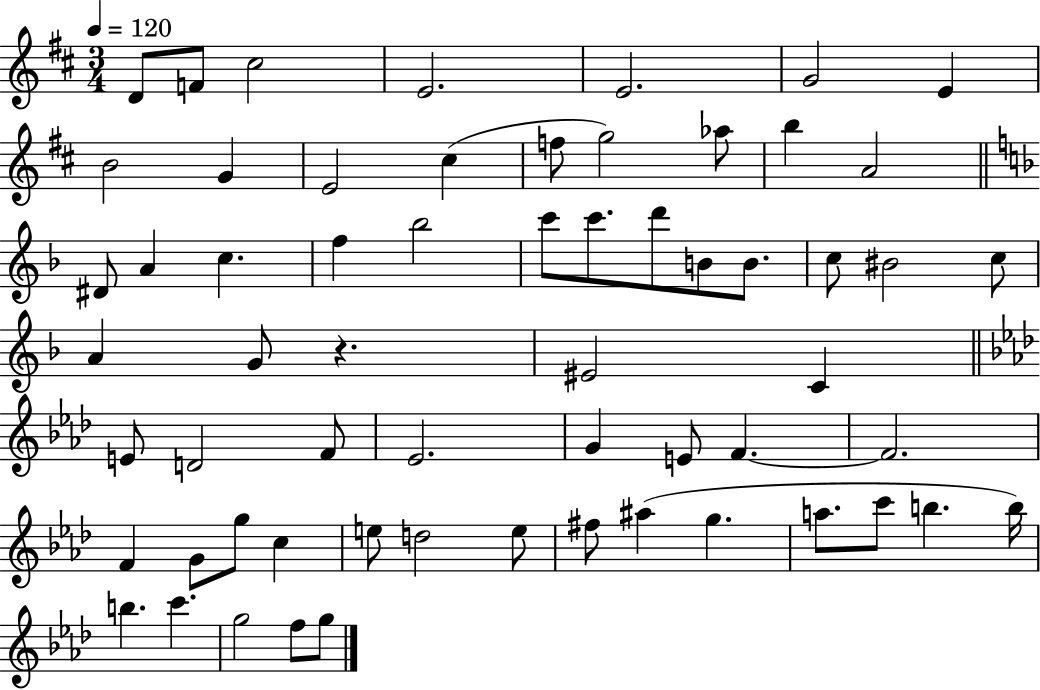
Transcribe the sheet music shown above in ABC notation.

X:1
T:
M:3/4
L:1/8
Q:1/4=120
K:D
D =F c4 | E6 | E6 | G4 E2 |
B4 G2 | E4 (c2 | =f g4) _a | b2 A4 ||
K:F
^D A2 c3 | f2 b4 | c' c'3/2 d' =B =B3/2 | c ^B4 c |
A2 G z3 | ^E4 C2 ||
K:Fm
=E =D4 F | E6 | G2 =E F3- | F6 |
F2 G g c2 | =e =d4 =e | ^f (^a2 g3 | =a3/2 c' =b3 =b/2) |
=b3 c'3 | g4 f g |]